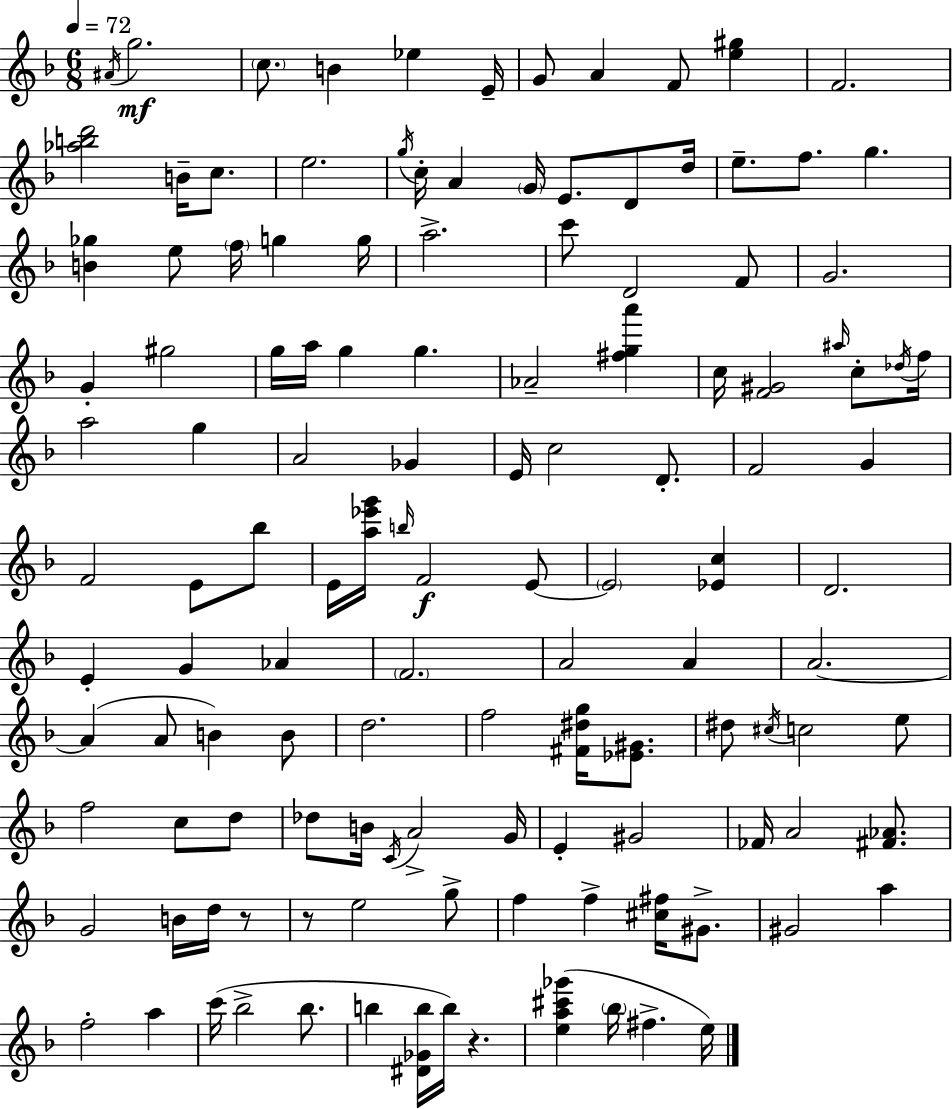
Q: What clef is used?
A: treble